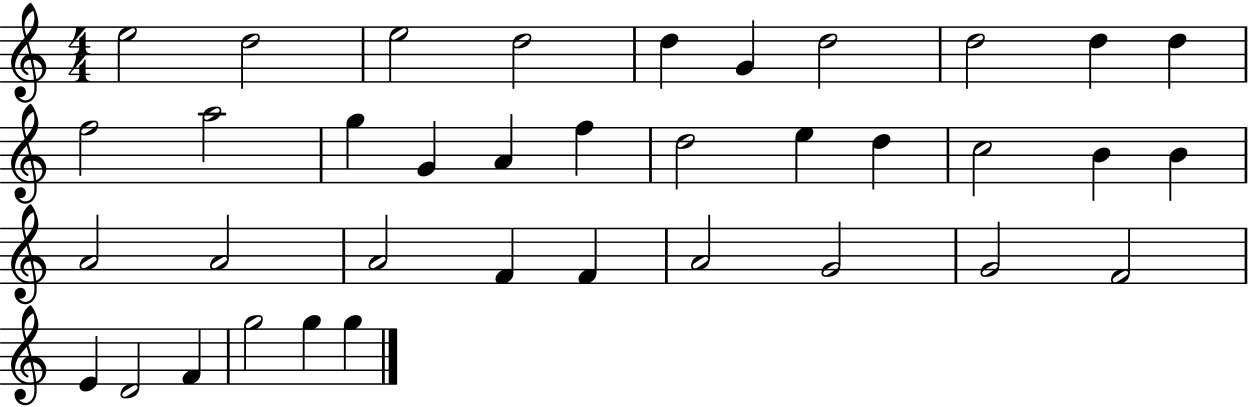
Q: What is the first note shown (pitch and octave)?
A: E5